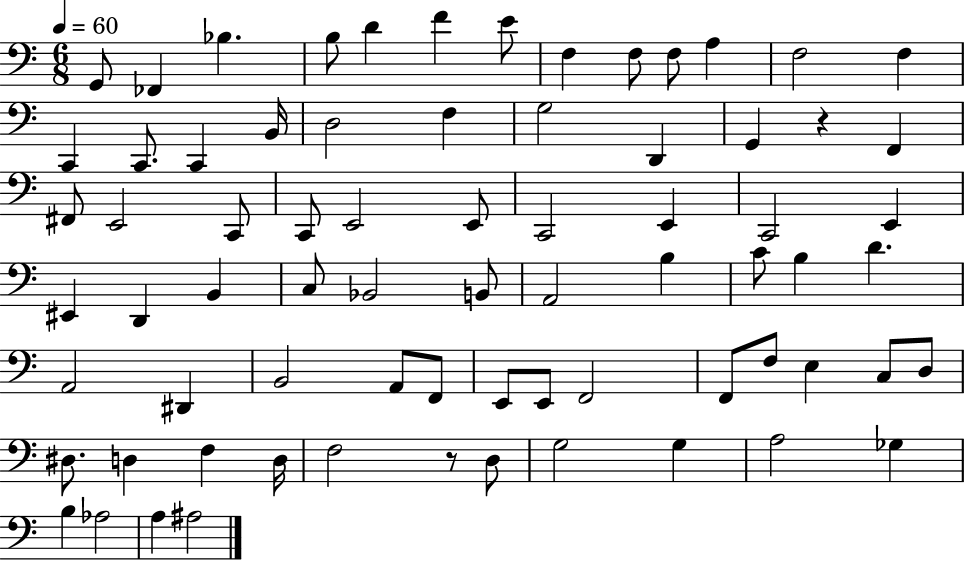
X:1
T:
M:6/8
L:1/8
Q:1/4=60
K:C clef=bass
G,, _F,,2 _B,3 | B, D2 F2 E | F,2 F, F, A,2 | F,4 F,2 |
C,,2 C,,3/2 C,,2 B,,/2 | D,4 F,2 | G,4 D,,2 | G,,2 z2 F,,2 |
^F,, E,,4 C,, | C,, E,,4 E,, | C,,4 E,,2 | C,,4 E,,2 |
^E,,2 D,,2 B,,2 | C, _B,,4 =B,, | A,,4 B,2 | C B,2 D3 |
A,,4 ^D,,2 | B,,4 A,, F,, | E,, E,, F,,4 | F,, F, E,2 C, D, |
^D,3/2 =D,2 F,2 =D,/2 | F,4 z D, | G,4 G,2 | A,4 _G,2 |
B,2 _A,4 | A,2 ^A,4 |]